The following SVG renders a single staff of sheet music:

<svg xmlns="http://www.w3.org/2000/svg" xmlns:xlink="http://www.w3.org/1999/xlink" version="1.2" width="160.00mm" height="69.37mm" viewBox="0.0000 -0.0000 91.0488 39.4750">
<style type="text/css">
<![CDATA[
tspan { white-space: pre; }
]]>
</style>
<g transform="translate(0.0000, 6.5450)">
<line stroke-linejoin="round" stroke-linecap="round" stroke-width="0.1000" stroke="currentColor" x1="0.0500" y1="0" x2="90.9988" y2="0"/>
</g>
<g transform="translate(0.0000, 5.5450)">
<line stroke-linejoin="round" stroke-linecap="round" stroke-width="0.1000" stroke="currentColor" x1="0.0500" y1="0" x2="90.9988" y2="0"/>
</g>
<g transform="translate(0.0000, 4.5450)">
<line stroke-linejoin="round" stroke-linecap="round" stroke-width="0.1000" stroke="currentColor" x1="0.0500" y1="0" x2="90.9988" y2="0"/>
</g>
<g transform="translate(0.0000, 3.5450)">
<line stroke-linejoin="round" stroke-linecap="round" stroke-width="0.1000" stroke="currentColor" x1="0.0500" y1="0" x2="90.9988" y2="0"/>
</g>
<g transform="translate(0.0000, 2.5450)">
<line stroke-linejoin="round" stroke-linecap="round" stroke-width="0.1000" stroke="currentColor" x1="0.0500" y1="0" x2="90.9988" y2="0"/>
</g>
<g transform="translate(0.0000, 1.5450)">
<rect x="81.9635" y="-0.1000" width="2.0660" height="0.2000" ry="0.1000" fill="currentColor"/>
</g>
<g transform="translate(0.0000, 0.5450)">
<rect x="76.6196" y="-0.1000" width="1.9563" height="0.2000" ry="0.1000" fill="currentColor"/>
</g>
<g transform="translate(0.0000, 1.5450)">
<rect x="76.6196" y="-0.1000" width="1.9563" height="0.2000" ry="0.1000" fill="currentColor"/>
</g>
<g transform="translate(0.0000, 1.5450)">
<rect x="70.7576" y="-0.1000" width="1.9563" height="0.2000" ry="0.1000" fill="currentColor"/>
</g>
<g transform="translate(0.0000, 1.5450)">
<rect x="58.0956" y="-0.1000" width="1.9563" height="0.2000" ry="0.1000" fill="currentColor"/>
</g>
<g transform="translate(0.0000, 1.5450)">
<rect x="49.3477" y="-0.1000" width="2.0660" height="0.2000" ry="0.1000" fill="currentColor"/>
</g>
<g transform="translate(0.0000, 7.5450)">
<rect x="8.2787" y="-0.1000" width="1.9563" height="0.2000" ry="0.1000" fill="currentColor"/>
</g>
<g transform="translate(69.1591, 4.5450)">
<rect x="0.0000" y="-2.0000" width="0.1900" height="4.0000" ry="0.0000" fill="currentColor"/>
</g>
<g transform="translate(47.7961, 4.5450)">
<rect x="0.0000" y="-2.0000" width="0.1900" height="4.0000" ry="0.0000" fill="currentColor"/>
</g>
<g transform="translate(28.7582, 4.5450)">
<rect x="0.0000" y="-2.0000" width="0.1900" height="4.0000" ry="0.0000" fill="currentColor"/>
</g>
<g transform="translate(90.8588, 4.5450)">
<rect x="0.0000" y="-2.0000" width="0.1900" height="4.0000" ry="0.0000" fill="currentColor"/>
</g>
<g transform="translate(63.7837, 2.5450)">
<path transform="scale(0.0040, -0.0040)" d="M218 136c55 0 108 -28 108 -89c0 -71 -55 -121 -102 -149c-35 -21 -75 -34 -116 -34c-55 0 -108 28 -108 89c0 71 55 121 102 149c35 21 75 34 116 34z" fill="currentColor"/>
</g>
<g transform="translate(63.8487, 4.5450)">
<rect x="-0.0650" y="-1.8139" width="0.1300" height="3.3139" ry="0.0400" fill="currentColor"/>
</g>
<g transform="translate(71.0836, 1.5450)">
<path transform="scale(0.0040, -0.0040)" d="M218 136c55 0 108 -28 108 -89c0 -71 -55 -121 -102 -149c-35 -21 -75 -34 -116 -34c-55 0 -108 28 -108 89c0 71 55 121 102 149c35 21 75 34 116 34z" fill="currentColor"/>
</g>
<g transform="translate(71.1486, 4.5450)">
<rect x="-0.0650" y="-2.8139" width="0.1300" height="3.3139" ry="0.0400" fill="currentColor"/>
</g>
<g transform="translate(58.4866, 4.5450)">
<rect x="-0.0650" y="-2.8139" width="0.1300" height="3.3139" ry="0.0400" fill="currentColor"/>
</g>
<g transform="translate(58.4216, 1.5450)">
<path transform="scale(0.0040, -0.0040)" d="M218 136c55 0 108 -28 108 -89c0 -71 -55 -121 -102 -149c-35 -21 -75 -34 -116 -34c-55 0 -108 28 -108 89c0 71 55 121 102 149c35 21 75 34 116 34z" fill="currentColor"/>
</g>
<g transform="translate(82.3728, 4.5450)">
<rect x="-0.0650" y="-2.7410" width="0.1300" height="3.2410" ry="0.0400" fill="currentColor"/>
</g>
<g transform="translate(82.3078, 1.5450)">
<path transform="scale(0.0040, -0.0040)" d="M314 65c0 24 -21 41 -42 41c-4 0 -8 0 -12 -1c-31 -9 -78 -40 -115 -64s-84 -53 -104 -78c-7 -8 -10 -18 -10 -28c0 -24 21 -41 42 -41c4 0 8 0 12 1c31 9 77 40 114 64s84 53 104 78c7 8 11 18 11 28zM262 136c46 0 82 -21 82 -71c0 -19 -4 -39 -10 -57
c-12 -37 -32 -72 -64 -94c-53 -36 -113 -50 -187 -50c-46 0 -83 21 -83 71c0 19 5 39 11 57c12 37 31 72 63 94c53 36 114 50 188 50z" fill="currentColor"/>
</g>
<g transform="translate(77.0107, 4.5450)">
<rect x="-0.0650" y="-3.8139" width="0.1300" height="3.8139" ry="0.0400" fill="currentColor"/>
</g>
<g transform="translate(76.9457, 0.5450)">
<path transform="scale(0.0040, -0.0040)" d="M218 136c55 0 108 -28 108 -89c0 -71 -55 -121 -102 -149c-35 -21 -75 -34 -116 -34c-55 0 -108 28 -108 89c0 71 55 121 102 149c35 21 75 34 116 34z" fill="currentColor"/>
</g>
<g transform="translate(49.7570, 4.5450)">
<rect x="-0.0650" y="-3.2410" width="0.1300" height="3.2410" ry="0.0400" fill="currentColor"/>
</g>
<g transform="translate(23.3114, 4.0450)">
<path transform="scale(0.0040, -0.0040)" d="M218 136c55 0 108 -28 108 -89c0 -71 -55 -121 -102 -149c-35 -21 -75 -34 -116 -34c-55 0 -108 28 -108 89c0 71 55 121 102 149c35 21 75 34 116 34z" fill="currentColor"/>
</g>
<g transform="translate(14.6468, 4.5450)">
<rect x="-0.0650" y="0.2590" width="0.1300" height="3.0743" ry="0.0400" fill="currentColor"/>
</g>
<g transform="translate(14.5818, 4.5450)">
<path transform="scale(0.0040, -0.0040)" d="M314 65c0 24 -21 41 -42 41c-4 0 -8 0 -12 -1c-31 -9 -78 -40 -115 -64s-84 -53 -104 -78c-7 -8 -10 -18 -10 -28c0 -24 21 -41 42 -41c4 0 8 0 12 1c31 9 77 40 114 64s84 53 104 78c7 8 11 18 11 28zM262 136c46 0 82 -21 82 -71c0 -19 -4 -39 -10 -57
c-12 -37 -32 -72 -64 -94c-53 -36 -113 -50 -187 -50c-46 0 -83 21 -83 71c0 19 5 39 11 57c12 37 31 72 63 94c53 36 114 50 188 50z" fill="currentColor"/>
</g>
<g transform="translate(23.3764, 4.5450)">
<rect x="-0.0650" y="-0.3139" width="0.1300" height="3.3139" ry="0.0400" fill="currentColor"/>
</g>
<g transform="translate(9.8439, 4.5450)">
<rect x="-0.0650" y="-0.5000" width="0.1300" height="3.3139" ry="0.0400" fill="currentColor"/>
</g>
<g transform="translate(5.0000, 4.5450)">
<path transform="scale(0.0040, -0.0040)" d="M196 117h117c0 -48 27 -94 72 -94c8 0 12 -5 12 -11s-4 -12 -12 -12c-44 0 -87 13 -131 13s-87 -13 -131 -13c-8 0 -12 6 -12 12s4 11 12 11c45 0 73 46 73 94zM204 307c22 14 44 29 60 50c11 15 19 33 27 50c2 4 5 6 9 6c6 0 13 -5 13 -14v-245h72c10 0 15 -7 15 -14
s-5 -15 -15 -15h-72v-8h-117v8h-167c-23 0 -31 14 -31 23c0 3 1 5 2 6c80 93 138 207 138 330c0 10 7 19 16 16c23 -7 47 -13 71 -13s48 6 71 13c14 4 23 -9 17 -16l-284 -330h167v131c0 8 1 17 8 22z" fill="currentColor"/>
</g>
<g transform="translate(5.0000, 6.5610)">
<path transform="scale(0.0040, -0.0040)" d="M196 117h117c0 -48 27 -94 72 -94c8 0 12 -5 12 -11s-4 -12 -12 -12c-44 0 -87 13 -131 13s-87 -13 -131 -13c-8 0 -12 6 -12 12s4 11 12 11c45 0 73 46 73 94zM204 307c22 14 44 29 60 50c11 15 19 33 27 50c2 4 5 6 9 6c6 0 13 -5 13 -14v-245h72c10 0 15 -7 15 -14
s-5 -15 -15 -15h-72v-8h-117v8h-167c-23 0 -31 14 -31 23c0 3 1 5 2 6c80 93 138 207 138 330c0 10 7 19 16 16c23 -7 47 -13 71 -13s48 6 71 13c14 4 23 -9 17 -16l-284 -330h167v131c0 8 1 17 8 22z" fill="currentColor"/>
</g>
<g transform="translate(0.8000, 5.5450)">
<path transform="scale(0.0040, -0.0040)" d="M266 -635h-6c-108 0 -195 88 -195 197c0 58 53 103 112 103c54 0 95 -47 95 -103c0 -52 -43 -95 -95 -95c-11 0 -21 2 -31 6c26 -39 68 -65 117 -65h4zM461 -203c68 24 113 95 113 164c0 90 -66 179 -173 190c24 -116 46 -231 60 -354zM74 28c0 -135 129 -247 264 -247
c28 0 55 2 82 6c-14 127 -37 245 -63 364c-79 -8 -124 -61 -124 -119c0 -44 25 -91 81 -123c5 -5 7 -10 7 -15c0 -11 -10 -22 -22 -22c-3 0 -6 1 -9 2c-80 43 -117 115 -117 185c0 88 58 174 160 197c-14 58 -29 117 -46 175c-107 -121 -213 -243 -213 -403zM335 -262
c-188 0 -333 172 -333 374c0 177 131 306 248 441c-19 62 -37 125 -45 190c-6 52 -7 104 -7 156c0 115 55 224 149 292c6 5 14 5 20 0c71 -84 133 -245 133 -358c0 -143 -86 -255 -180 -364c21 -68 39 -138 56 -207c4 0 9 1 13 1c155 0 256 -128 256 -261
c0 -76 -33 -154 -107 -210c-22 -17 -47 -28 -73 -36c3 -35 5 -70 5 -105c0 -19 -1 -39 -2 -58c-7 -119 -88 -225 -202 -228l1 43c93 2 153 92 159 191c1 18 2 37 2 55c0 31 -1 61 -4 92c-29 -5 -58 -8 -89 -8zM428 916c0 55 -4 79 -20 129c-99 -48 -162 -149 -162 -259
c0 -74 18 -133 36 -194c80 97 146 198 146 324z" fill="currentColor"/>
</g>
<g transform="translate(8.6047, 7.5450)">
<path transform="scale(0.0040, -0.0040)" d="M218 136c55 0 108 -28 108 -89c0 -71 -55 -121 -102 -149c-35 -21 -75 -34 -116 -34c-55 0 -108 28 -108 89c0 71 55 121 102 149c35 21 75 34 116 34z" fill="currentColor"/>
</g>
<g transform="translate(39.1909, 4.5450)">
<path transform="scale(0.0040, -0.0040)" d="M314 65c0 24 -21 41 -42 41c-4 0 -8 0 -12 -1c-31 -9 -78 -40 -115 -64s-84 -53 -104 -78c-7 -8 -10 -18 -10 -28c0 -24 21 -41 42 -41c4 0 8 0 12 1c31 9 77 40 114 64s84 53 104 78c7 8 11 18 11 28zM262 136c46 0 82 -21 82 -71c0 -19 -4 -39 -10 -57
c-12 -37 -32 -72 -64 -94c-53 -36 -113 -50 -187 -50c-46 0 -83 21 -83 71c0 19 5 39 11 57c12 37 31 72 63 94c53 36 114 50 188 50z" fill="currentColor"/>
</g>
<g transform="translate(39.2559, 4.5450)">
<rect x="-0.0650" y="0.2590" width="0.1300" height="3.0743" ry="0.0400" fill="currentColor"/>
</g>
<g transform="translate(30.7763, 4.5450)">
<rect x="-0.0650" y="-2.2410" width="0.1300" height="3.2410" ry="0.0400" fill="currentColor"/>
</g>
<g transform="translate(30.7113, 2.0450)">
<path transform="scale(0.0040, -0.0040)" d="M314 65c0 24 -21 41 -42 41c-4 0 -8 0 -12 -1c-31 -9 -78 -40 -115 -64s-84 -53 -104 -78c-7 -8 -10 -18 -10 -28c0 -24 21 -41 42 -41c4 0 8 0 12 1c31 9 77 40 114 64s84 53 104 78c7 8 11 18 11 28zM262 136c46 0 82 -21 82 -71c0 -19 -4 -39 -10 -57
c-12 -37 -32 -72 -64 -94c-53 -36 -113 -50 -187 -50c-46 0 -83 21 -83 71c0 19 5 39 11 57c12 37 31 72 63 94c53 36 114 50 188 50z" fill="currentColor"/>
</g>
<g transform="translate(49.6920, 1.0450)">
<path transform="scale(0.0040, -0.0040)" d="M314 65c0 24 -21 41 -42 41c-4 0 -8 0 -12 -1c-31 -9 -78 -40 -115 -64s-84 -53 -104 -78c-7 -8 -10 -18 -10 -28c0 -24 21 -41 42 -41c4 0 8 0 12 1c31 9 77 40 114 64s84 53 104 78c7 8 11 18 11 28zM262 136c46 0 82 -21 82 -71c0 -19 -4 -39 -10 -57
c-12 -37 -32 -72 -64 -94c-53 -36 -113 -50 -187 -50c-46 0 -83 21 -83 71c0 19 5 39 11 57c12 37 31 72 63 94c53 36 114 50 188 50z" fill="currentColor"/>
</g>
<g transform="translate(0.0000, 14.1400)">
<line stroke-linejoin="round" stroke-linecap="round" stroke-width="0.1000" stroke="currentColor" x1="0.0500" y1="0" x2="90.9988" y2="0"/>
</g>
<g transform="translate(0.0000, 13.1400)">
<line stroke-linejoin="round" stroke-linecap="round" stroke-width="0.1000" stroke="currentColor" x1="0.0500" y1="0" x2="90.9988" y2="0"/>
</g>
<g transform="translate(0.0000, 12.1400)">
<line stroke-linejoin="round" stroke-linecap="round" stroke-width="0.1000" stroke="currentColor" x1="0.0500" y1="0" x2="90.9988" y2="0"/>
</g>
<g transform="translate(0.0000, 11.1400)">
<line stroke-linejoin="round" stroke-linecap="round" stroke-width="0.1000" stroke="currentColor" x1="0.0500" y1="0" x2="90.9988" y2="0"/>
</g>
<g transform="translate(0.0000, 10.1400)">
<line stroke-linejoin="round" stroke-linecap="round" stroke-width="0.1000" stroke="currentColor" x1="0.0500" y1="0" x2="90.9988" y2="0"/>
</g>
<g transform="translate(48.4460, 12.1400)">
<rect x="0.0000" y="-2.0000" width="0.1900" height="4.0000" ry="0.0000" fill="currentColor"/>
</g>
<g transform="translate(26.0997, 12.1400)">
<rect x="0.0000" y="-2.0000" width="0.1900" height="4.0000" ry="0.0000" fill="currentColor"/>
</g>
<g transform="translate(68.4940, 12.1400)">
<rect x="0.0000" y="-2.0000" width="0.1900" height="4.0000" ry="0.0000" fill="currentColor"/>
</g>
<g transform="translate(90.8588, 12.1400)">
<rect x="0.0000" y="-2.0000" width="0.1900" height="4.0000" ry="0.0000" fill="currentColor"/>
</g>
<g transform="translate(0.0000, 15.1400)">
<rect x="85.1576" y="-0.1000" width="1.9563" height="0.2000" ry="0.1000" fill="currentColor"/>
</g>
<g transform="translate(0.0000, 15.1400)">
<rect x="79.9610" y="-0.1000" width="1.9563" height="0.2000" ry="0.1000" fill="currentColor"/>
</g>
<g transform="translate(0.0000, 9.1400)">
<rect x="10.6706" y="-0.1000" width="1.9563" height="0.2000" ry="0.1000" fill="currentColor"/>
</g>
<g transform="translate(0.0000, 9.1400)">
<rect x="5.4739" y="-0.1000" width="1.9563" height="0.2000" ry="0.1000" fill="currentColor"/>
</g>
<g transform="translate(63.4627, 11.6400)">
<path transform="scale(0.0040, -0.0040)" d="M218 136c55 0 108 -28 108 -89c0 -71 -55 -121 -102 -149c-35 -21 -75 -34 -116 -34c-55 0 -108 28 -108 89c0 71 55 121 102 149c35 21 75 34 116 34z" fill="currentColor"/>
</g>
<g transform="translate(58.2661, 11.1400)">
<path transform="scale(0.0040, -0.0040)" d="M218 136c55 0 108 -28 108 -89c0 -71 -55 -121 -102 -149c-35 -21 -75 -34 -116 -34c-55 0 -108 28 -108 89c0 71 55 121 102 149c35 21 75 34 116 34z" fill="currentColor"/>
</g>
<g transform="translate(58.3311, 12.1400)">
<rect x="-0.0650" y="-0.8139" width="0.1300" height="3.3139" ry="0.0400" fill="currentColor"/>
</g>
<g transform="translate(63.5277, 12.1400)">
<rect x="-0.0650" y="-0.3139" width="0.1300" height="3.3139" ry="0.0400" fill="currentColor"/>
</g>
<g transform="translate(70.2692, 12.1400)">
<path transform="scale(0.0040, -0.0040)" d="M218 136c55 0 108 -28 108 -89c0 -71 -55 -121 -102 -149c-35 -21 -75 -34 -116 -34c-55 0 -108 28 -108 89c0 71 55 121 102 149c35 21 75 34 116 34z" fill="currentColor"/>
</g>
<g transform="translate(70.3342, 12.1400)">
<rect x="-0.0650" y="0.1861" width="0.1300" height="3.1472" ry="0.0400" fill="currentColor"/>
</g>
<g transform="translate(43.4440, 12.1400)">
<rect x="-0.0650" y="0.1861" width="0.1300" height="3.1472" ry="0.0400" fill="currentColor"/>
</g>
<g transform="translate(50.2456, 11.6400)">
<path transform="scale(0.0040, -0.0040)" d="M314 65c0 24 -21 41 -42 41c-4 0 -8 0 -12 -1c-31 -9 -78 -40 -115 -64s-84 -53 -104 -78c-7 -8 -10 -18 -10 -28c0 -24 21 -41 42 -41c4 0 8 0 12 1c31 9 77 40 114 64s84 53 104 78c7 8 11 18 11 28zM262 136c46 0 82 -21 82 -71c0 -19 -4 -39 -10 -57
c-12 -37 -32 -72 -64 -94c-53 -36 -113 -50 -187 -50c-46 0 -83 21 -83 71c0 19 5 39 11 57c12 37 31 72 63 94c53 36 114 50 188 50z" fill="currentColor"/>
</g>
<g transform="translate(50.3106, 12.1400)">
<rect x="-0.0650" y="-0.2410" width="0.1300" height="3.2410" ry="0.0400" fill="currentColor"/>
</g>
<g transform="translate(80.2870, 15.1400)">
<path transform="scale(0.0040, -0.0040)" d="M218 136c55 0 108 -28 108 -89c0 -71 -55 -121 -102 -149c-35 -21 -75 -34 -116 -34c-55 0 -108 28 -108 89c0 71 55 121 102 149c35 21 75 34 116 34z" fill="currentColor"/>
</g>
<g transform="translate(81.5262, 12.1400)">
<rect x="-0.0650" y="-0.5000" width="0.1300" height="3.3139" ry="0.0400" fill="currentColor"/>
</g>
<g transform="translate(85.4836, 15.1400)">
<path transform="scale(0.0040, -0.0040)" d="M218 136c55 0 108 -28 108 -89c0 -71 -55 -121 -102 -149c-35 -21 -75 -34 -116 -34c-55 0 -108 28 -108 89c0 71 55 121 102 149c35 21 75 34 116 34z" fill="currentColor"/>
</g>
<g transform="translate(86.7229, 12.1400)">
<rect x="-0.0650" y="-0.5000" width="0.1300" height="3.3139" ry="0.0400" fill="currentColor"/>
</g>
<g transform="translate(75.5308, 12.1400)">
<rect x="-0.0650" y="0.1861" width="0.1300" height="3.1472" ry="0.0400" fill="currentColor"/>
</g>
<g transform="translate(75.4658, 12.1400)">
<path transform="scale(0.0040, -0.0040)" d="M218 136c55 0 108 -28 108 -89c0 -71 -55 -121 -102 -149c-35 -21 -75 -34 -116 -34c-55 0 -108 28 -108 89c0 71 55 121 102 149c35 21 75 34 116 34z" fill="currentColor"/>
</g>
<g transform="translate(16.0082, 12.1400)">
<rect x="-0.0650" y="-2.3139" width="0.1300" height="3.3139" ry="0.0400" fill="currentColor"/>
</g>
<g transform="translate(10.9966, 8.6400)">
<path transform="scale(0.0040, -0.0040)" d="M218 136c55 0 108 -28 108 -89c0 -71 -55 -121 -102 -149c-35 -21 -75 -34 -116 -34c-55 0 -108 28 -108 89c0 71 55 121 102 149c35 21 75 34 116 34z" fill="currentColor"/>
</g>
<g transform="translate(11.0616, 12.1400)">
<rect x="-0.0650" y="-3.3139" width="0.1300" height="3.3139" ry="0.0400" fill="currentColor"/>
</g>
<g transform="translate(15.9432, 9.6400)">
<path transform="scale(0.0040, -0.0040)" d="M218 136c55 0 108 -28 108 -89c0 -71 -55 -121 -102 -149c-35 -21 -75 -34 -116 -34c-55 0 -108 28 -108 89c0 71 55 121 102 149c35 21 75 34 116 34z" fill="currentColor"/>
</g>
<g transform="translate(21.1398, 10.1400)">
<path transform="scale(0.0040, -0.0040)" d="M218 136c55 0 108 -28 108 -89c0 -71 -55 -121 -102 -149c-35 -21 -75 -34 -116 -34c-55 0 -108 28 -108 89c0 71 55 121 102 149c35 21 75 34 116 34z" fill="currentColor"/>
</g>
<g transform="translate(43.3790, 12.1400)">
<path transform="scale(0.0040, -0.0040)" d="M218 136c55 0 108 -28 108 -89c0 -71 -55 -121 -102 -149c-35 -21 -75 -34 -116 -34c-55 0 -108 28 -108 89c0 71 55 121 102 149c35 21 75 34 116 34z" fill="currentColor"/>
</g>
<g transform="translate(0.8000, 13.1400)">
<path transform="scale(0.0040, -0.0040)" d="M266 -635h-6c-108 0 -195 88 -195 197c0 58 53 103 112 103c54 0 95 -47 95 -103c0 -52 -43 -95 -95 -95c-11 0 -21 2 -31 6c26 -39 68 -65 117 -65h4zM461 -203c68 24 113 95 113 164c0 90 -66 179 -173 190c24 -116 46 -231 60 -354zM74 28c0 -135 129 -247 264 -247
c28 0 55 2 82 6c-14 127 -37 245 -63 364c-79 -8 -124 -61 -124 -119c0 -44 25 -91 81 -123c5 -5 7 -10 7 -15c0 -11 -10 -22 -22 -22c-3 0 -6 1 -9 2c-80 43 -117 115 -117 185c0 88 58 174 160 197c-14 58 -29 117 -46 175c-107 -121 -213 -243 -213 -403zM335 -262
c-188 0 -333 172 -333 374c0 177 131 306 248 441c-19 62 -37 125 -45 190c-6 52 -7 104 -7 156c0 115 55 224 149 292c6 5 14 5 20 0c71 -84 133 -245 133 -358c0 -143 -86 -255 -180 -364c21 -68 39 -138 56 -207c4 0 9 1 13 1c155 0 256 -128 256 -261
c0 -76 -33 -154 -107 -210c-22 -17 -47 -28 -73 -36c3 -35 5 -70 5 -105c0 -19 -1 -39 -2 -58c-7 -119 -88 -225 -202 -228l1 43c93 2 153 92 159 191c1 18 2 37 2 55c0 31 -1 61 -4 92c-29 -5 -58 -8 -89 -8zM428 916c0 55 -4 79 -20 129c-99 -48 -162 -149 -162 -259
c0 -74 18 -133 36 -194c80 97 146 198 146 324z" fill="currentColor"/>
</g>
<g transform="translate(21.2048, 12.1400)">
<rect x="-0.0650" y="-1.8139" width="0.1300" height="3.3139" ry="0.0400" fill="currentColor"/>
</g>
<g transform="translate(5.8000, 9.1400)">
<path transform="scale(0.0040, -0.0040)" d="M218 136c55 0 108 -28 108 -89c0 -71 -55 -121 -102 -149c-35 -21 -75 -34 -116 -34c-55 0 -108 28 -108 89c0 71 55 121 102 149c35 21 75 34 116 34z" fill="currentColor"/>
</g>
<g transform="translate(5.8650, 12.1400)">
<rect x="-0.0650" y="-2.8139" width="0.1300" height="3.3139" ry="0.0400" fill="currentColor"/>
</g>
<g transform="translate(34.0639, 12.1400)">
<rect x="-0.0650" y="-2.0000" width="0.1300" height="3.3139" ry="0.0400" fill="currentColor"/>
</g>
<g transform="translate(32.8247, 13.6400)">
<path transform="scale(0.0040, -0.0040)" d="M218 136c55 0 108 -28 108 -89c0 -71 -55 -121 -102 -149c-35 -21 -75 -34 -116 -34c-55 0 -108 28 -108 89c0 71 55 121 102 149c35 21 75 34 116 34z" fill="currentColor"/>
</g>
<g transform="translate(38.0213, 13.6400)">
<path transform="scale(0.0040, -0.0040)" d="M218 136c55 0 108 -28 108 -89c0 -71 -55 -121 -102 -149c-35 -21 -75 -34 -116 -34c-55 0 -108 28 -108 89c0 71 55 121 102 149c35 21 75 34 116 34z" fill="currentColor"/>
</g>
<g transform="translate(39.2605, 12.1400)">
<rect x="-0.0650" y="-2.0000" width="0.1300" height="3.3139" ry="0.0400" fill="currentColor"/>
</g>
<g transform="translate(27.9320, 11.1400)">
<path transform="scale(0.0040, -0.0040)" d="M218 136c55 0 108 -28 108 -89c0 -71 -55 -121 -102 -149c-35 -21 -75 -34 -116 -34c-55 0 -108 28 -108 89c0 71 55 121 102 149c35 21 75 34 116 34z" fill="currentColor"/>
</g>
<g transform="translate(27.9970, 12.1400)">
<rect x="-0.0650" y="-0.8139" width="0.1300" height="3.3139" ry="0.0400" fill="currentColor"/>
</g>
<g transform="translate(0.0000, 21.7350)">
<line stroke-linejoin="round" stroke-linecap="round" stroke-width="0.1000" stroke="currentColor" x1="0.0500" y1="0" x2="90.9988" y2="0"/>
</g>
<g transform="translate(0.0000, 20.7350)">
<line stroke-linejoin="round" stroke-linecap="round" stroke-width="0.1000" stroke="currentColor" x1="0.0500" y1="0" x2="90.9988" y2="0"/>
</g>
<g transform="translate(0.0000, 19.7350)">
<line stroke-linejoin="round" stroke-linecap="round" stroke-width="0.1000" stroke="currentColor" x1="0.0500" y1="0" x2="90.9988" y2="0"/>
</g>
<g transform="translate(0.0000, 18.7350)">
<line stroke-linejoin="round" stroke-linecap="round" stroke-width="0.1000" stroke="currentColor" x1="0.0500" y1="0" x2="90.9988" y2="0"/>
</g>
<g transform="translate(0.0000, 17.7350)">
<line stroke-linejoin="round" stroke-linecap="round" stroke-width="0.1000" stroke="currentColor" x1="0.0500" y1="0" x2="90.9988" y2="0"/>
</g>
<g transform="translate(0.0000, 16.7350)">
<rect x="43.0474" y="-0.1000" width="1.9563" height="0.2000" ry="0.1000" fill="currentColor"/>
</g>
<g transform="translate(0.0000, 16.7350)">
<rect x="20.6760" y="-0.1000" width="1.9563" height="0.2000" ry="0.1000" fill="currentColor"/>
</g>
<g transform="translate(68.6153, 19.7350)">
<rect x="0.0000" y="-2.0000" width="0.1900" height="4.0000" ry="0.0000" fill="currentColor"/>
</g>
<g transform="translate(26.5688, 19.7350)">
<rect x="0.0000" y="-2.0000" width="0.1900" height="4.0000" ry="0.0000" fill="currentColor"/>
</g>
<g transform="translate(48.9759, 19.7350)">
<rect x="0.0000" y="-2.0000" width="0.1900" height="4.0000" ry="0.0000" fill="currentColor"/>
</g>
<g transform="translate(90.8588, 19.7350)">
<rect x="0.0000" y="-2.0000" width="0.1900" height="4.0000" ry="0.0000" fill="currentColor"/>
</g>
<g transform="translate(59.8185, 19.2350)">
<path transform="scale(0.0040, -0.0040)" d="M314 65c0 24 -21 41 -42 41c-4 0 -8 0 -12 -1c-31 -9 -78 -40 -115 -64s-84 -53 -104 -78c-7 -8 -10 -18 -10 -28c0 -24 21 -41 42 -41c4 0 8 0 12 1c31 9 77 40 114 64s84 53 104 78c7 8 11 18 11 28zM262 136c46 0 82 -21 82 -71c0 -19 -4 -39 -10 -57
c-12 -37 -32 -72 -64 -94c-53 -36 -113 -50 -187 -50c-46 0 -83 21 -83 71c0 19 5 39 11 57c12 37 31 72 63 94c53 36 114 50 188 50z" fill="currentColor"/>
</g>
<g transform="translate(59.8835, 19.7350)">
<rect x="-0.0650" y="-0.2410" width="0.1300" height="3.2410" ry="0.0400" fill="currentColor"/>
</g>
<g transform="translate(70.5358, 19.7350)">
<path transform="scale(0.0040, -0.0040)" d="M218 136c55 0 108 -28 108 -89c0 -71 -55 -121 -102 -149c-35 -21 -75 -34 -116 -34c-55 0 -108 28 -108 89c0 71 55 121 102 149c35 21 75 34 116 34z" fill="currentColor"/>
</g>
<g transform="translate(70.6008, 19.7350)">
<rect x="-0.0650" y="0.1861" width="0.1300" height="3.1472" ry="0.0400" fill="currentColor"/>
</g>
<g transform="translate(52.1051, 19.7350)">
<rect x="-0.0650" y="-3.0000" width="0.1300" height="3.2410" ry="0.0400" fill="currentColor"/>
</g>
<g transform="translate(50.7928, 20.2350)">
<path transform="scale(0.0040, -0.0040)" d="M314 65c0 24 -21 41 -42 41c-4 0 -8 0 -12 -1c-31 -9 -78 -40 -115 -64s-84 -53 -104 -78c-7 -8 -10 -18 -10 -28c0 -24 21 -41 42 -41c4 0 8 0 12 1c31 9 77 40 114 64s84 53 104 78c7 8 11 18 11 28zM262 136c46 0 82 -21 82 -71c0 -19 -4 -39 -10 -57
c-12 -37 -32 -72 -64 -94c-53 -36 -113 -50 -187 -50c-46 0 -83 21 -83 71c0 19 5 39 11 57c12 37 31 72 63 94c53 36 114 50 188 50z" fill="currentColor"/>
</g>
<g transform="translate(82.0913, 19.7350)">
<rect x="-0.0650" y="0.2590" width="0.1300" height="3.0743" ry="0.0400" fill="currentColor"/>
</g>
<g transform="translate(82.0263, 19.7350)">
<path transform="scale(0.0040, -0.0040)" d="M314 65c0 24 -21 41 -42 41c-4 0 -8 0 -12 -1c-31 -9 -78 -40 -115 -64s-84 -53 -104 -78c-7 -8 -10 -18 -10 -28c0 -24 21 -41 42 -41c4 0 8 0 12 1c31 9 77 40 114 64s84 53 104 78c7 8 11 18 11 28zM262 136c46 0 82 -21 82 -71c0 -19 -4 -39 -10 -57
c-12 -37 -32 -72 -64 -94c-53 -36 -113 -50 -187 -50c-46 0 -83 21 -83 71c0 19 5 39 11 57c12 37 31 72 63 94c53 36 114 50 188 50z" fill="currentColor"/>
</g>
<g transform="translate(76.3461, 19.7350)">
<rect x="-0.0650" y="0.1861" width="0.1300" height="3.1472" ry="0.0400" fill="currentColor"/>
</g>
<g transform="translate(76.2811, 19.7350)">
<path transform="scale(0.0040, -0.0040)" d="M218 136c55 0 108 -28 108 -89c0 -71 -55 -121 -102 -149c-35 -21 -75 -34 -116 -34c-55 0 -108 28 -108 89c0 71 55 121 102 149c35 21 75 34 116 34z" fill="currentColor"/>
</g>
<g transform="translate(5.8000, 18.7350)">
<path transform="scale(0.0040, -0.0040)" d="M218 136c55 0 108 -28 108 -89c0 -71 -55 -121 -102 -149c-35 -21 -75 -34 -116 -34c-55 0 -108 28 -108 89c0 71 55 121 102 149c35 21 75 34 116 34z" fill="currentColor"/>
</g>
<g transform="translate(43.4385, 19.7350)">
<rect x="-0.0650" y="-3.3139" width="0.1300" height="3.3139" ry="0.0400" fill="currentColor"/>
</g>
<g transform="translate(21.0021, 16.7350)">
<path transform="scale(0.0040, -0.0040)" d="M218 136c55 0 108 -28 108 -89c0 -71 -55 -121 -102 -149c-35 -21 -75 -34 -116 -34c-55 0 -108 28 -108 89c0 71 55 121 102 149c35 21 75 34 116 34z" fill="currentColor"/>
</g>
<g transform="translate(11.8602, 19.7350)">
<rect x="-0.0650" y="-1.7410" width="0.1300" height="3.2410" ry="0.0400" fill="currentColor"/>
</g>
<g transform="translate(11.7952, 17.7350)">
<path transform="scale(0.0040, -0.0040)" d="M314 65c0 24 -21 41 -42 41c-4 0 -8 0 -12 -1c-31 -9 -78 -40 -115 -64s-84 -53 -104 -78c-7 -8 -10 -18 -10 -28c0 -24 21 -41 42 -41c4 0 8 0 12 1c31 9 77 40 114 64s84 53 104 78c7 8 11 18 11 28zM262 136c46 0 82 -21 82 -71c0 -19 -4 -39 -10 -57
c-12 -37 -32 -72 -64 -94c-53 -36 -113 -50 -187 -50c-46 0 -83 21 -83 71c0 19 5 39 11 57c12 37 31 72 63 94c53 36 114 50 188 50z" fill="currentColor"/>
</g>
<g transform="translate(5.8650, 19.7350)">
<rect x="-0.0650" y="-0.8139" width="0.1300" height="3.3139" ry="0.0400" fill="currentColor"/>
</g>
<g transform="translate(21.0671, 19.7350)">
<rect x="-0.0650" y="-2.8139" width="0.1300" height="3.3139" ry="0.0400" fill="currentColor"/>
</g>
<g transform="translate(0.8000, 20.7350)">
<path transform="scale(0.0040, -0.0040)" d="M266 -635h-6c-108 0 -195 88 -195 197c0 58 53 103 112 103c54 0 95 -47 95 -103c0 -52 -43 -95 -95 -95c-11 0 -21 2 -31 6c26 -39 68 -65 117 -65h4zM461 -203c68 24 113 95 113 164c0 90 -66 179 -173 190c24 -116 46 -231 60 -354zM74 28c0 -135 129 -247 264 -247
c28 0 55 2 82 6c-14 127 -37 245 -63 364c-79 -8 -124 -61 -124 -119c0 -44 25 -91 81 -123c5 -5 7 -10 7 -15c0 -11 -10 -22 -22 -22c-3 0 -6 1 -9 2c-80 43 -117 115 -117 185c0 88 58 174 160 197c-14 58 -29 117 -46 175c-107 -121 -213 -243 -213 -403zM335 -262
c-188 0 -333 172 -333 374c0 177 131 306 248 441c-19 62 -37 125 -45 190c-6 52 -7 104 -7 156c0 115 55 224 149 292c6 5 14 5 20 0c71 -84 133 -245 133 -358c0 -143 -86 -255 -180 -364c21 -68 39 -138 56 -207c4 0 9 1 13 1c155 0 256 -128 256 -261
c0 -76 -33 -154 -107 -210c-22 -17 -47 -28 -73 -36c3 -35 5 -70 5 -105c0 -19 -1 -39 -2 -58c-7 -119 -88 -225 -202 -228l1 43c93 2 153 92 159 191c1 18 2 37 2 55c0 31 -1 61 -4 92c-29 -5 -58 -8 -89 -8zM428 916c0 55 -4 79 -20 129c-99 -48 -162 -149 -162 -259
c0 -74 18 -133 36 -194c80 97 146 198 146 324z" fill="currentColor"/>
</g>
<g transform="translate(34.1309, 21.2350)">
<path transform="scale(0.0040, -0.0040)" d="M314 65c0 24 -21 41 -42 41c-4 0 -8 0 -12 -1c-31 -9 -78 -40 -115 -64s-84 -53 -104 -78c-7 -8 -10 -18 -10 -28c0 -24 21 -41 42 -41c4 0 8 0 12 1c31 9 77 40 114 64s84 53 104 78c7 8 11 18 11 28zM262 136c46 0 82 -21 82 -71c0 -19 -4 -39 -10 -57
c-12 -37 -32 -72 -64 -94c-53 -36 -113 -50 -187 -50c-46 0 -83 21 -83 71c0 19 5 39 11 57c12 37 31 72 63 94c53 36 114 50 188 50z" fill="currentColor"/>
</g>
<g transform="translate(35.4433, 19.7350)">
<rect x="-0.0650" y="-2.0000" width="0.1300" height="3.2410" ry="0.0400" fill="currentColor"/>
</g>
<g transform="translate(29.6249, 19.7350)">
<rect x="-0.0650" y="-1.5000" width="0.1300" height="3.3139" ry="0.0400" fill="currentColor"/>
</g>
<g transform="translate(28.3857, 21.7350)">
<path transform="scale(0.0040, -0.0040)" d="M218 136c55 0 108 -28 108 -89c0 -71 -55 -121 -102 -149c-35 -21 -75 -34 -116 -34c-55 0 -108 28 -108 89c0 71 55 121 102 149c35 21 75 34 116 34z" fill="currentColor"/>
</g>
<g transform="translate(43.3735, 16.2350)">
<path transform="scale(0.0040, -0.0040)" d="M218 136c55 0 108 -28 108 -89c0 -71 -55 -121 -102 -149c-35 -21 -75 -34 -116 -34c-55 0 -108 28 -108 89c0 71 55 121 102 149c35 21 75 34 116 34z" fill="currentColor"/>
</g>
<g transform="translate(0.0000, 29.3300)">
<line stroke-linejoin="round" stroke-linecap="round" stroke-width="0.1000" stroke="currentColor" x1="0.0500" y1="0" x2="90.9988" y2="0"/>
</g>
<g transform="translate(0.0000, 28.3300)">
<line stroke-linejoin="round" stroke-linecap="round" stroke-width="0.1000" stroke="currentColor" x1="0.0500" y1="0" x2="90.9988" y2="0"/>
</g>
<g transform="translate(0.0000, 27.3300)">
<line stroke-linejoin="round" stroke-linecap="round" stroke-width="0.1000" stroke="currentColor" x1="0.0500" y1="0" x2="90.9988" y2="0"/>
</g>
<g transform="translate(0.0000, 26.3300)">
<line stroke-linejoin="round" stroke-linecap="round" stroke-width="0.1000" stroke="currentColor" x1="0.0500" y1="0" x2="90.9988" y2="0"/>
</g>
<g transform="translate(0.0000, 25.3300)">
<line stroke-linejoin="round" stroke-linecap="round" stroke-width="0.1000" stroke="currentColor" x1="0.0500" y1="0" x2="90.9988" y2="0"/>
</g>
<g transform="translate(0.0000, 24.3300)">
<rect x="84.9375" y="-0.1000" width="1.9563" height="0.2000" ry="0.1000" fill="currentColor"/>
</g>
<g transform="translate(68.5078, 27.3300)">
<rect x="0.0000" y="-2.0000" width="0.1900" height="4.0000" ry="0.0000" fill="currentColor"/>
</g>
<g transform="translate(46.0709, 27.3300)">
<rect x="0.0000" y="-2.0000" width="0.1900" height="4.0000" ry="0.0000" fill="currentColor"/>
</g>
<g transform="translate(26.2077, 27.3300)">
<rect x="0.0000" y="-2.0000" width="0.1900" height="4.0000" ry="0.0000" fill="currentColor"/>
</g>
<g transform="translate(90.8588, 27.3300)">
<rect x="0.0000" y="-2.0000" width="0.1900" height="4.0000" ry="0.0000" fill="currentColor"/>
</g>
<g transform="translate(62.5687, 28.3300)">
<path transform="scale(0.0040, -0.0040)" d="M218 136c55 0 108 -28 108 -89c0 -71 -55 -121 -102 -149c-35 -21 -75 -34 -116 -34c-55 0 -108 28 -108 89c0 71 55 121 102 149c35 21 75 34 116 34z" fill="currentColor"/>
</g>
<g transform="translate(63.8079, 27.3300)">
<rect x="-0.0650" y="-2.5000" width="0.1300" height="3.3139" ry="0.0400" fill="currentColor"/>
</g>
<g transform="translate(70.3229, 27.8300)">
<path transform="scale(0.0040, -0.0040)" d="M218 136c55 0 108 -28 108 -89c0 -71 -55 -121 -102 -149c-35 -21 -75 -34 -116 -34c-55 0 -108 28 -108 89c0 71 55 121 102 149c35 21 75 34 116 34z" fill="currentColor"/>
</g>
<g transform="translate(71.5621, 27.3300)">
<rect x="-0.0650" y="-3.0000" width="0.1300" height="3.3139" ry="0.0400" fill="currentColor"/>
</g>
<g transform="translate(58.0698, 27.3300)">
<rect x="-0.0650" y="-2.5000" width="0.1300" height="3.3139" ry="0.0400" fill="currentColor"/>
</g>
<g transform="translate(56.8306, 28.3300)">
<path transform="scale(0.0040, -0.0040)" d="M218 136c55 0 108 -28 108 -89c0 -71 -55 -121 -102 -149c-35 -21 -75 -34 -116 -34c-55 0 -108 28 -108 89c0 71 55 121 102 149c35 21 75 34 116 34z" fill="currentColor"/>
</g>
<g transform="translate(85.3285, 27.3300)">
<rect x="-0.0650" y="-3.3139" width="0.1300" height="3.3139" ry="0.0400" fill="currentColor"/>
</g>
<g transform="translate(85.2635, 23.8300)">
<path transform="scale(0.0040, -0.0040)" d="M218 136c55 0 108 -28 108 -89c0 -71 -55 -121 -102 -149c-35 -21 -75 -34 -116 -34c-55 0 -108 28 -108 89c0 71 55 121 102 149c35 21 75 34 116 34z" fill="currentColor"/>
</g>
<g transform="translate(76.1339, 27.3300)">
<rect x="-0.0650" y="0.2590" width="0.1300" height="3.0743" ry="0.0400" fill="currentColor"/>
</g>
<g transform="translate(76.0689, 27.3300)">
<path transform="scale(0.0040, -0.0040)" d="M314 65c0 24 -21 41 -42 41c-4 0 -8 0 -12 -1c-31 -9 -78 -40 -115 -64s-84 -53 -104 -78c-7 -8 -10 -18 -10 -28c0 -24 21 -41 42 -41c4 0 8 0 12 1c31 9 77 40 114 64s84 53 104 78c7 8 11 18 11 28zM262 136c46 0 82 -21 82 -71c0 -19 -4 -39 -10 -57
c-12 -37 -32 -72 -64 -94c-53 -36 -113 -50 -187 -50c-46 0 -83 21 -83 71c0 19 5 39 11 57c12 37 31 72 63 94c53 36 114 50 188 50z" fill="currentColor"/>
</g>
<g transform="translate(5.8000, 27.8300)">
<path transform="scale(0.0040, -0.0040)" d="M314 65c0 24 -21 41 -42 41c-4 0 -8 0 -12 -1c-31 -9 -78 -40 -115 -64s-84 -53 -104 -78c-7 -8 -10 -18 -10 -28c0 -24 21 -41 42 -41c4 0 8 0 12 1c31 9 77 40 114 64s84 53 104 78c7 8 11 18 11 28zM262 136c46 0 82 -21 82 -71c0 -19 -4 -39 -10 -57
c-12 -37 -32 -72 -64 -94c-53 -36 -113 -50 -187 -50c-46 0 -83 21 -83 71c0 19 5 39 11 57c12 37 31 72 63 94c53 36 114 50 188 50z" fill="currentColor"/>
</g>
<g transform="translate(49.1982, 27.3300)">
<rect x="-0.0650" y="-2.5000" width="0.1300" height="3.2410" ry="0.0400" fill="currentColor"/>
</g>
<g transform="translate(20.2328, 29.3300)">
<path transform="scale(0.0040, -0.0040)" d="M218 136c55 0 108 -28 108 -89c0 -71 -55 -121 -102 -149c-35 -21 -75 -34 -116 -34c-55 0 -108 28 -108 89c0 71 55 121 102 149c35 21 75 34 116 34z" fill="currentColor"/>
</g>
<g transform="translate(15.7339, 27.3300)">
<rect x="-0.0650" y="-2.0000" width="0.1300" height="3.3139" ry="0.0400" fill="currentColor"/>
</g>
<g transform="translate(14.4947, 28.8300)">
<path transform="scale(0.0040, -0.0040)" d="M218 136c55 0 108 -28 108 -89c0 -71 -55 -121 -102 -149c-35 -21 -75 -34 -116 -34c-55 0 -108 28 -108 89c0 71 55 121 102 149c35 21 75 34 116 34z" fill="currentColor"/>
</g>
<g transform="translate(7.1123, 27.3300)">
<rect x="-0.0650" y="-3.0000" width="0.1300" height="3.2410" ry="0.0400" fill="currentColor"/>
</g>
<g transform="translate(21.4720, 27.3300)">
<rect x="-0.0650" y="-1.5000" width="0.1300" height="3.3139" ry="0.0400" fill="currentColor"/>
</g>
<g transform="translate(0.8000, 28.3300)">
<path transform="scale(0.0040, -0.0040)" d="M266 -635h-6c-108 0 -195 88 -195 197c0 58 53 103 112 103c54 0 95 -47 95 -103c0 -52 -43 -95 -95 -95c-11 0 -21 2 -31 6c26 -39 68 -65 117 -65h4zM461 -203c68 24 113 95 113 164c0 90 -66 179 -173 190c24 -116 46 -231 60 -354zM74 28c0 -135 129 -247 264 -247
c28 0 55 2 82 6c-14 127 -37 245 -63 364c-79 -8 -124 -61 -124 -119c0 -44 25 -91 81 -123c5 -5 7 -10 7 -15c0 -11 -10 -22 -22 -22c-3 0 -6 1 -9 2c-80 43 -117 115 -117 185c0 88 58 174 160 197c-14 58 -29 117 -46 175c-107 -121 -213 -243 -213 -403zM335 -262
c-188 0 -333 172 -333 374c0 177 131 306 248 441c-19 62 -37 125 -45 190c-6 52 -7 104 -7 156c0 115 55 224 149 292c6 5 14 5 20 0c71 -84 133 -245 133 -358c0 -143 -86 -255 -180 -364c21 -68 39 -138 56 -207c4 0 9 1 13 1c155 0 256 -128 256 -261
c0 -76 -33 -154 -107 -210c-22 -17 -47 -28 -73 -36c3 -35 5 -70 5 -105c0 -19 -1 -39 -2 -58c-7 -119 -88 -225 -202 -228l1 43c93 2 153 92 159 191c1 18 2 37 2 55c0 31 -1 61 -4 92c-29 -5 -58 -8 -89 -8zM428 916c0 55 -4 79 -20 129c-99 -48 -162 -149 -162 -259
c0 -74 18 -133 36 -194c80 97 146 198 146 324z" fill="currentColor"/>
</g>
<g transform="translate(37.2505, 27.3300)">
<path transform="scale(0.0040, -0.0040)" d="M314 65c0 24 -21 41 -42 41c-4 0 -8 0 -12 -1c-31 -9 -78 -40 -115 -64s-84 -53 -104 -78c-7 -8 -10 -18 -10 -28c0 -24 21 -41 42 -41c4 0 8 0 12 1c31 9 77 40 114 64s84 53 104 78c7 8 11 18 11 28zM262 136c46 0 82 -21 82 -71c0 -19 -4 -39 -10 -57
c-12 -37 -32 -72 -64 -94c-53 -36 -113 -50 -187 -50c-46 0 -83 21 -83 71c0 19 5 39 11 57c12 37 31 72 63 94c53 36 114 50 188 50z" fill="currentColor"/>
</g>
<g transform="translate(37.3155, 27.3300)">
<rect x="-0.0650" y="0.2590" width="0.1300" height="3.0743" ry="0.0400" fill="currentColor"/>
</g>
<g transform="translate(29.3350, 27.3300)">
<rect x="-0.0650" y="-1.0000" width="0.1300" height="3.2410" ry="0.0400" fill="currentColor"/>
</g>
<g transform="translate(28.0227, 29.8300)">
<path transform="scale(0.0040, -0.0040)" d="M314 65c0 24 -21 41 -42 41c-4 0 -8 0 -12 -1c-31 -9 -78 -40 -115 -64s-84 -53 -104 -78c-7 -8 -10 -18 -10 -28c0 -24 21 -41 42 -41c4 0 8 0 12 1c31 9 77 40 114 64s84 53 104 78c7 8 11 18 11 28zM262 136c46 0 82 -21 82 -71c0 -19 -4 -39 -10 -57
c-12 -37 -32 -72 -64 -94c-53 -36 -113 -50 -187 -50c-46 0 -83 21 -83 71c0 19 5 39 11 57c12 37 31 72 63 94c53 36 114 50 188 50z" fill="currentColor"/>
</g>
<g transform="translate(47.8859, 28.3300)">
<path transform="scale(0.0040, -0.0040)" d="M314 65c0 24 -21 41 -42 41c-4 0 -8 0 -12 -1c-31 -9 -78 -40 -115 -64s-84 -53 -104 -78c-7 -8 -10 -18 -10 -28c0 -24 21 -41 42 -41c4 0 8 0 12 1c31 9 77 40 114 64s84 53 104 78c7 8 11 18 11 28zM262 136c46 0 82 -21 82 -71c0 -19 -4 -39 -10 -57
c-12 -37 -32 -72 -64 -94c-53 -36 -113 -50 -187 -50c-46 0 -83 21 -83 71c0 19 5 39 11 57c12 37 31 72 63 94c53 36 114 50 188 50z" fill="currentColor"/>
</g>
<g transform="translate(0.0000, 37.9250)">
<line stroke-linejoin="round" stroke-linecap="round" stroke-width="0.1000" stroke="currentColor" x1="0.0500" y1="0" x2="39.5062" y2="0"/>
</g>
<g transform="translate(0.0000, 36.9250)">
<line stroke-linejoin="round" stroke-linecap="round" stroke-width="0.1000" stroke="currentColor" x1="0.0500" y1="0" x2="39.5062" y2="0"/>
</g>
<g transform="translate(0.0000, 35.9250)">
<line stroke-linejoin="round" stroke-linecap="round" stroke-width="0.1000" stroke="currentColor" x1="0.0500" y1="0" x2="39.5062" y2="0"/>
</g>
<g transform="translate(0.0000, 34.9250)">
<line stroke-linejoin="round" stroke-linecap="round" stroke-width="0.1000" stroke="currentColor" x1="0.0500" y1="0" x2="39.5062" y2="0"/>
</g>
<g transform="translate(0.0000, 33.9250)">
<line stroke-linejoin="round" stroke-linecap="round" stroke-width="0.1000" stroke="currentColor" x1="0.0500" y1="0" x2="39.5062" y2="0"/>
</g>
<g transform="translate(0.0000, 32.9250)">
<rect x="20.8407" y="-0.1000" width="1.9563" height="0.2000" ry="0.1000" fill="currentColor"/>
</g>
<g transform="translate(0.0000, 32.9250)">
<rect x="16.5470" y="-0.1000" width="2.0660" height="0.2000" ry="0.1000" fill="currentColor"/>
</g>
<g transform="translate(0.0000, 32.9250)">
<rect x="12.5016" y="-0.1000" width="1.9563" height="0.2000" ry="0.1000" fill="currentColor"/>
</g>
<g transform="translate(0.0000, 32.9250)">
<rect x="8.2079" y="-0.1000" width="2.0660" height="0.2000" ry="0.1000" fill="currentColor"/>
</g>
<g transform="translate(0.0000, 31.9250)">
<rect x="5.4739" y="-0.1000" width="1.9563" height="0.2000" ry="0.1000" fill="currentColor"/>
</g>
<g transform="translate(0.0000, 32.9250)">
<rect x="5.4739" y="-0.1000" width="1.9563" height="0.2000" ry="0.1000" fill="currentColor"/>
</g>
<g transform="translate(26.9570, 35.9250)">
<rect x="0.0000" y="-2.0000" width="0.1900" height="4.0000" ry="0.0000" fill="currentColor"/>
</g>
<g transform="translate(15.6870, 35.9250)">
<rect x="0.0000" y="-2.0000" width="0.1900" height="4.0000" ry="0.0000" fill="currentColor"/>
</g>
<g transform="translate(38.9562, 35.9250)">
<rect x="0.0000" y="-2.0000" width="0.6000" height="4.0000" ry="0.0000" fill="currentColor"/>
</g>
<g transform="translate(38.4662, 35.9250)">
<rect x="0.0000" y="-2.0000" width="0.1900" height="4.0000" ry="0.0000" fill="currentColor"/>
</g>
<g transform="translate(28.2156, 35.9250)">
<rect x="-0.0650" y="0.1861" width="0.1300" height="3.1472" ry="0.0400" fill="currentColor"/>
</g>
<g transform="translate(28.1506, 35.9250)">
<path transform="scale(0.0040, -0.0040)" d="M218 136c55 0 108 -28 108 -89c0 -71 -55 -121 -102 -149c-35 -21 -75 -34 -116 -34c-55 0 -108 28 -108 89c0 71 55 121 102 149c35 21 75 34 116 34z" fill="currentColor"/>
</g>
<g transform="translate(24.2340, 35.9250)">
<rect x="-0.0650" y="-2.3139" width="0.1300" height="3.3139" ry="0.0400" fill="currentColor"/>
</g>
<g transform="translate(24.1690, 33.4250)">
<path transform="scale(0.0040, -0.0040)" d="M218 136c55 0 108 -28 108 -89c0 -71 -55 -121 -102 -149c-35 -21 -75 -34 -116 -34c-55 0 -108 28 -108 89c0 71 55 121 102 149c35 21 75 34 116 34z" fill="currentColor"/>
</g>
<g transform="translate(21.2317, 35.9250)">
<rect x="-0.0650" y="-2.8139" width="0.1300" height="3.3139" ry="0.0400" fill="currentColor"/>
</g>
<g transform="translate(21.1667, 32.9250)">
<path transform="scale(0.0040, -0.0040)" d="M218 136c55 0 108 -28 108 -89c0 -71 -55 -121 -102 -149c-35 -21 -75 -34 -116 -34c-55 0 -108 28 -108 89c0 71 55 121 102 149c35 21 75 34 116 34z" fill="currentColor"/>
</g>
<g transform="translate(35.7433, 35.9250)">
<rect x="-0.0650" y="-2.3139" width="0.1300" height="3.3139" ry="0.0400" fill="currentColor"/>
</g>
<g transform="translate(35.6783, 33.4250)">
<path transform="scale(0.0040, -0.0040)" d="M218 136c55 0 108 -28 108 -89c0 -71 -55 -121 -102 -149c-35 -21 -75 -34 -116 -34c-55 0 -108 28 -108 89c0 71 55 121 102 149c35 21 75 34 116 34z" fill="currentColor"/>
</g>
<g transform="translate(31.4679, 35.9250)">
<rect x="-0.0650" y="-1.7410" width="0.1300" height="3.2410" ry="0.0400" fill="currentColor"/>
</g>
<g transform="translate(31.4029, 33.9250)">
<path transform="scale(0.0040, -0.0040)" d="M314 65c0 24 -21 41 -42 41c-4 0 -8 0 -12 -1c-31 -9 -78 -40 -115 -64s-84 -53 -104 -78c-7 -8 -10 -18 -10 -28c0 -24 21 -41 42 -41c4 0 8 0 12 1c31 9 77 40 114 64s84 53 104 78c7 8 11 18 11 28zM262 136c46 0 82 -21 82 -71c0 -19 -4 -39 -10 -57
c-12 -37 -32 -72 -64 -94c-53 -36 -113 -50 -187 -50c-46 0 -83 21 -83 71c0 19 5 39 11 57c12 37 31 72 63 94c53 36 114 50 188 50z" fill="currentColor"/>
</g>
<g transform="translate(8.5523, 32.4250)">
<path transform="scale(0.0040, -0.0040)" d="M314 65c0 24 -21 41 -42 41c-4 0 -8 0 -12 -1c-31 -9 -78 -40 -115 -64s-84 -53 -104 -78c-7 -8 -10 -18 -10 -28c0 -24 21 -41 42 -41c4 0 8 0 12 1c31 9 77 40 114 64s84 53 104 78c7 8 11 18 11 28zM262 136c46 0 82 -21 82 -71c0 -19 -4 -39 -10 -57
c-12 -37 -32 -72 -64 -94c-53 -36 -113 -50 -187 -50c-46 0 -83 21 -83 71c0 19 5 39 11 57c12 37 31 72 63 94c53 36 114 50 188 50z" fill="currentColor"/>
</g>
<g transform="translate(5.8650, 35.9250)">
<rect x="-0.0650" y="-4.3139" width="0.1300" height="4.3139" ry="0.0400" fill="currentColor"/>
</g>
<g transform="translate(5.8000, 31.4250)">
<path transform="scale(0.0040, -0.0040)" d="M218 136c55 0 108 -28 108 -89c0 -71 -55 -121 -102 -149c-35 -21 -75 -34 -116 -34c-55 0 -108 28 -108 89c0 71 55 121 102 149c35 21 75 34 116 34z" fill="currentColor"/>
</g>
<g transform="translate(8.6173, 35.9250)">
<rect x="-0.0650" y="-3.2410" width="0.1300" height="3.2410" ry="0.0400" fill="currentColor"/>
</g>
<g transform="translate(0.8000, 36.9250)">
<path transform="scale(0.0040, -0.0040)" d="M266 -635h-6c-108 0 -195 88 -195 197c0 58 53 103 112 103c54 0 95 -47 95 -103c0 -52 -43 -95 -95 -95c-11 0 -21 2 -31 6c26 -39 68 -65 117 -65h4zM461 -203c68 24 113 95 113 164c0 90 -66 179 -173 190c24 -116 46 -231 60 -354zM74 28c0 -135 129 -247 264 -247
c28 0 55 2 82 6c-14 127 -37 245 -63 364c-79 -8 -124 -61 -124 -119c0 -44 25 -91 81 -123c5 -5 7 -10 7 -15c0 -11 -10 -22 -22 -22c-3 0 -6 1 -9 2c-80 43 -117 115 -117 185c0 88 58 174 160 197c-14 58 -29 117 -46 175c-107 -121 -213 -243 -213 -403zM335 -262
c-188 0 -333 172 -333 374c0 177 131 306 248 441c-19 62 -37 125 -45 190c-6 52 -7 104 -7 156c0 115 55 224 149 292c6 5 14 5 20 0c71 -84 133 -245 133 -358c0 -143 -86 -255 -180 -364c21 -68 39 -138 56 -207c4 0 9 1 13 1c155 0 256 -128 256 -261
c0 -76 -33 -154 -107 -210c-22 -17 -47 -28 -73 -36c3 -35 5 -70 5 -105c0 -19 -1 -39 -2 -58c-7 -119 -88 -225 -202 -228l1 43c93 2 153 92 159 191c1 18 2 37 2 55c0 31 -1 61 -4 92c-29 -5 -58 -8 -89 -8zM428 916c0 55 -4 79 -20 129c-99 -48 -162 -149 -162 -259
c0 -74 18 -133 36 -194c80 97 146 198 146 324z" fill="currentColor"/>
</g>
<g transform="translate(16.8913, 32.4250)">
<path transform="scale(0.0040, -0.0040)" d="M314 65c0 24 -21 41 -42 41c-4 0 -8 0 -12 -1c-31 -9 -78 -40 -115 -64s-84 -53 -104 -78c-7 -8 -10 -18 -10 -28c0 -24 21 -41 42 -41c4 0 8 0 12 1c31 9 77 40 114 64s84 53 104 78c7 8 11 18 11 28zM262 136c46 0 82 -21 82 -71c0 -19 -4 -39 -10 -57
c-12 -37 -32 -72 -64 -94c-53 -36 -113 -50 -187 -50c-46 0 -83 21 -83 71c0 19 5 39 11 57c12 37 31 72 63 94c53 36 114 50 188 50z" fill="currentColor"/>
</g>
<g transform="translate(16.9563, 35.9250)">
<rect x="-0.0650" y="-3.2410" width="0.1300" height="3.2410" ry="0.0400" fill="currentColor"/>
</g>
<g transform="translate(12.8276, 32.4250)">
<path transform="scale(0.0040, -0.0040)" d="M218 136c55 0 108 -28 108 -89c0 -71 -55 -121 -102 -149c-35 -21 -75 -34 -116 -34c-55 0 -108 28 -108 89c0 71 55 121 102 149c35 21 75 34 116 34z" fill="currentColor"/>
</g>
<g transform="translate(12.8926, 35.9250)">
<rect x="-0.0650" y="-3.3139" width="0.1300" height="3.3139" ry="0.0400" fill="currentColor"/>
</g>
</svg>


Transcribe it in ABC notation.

X:1
T:
M:4/4
L:1/8
K:C
C2 B4 c2 | g4 B4 | b4 a2 f2 | a2 c'2 a4 |
a2 b2 g2 f2 | d2 F2 F2 B2 | c4 d2 c2 | B2 B2 C2 C2 |
d2 f4 a2 | E2 F4 b2 | A4 c4 | B2 B2 B4 |
A4 F2 E2 | D4 B4 | G4 G2 G2 | A2 B4 b2 |
d'2 b4 b2 | b4 a2 g2 | B2 f4 g2 |]